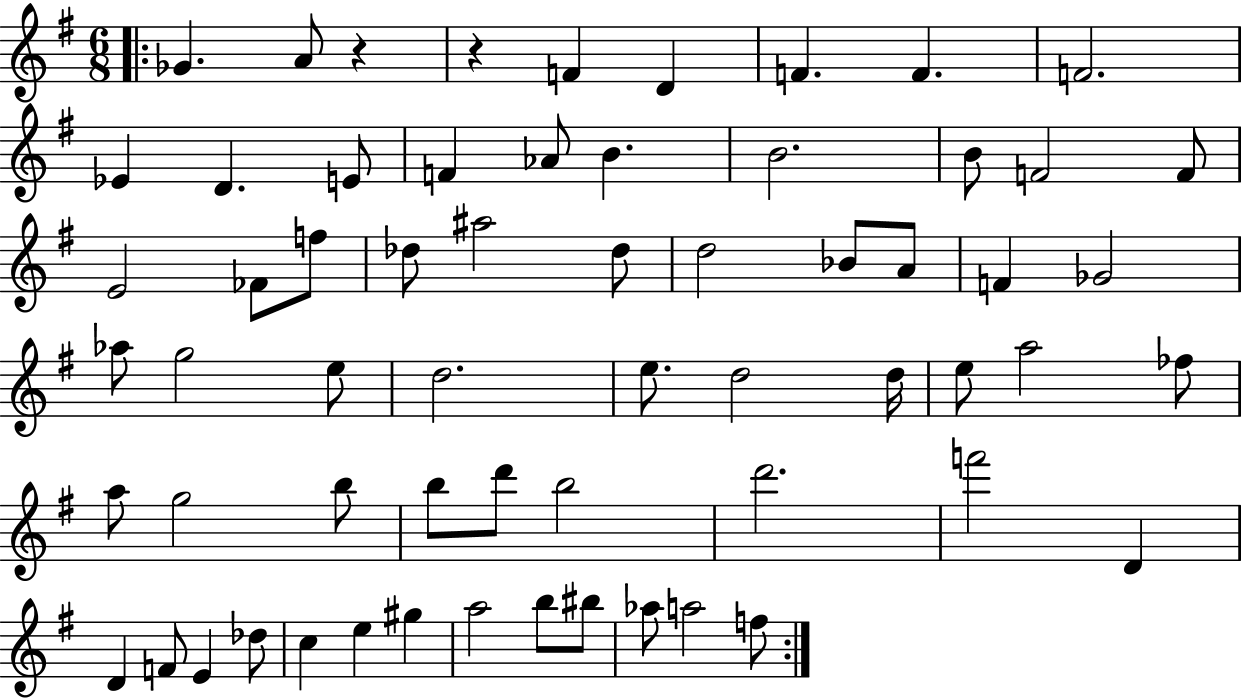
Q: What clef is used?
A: treble